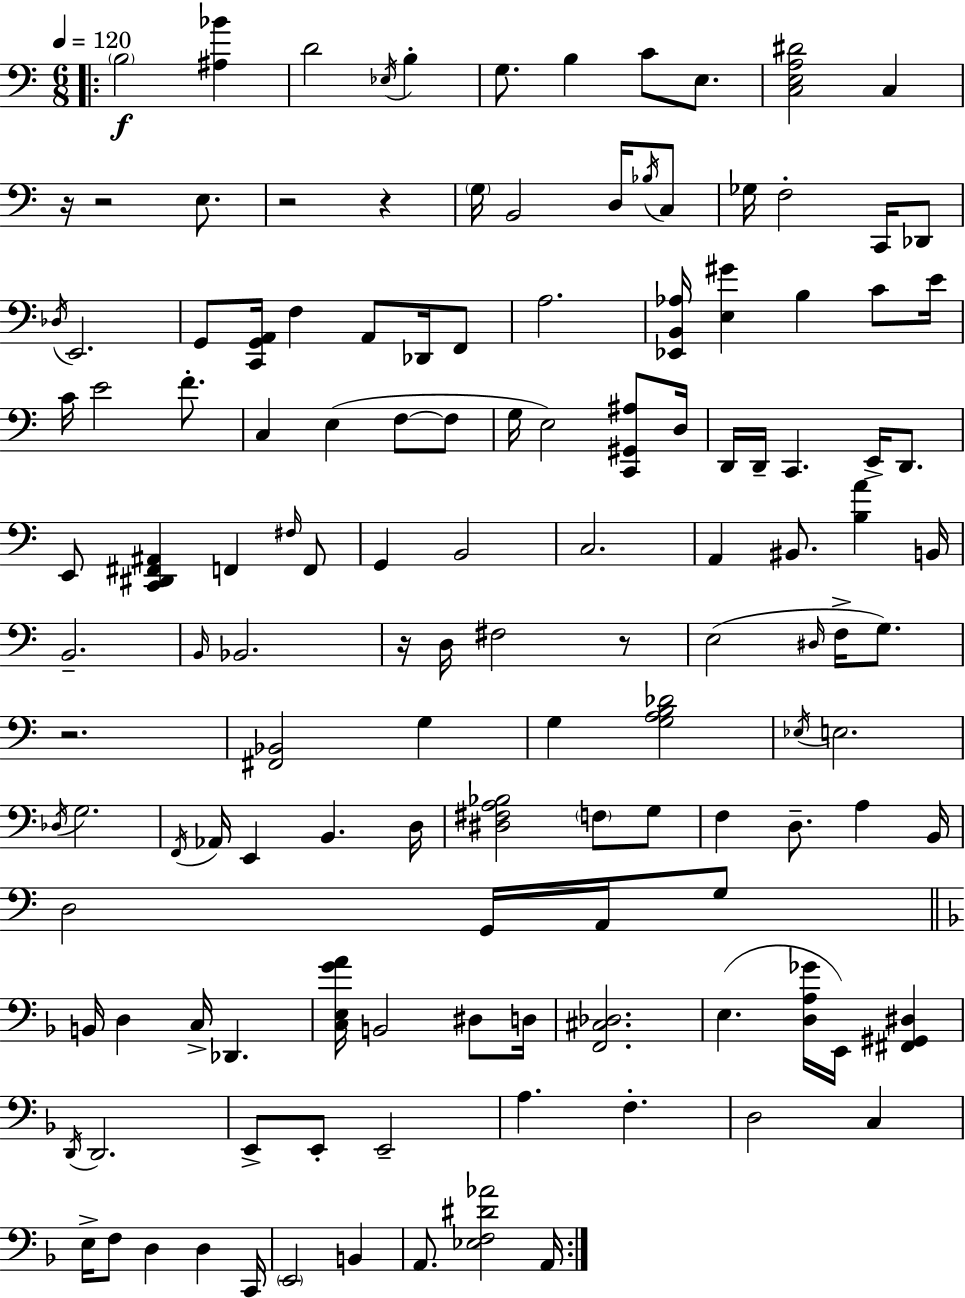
{
  \clef bass
  \numericTimeSignature
  \time 6/8
  \key a \minor
  \tempo 4 = 120
  \repeat volta 2 { \bar ".|:" \parenthesize b2\f <ais bes'>4 | d'2 \acciaccatura { ees16 } b4-. | g8. b4 c'8 e8. | <c e a dis'>2 c4 | \break r16 r2 e8. | r2 r4 | \parenthesize g16 b,2 d16 \acciaccatura { bes16 } c8 | ges16 f2-. c,16 des,8 | \break \acciaccatura { des16 } e,2. | g,8 <c, g, a,>16 f4 a,8 des,16 f,8 | a2. | <ees, b, aes>16 <e gis'>4 b4 c'8 e'16 | \break c'16 e'2 f'8.-. | c4 e4( f8~ f8 | g16 e2) <c, gis, ais>8 d16 | d,16 d,16-- c,4. e,16-> d,8. | \break e,8 <c, dis, fis, ais,>4 f,4 \grace { fis16 } f,8 | g,4 b,2 | c2. | a,4 bis,8. <b a'>4 b,16 | \break b,2.-- | \grace { b,16 } bes,2. | r16 d16 fis2 r8 | e2( \grace { dis16 } f16-> g8.) | \break r2. | <fis, bes,>2 g4 | g4 <g a b des'>2 | \acciaccatura { ees16 } e2. | \break \acciaccatura { des16 } g2. | \acciaccatura { f,16 } aes,16 e,4 b,4. d16 | <dis fis a bes>2 \parenthesize f8 g8 | f4 d8.-- a4 b,16 | \break d2 g,16 a,16 g8 | \bar "||" \break \key f \major b,16 d4 c16-> des,4. | <c e g' a'>16 b,2 dis8 d16 | <f, cis des>2. | e4.( <d a ges'>16 e,16) <fis, gis, dis>4 | \break \acciaccatura { d,16 } d,2. | e,8-> e,8-. e,2-- | a4. f4.-. | d2 c4 | \break e16-> f8 d4 d4 c,16 | \parenthesize e,2 b,4 | a,8. <ees f dis' aes'>2 a,16 | }
}